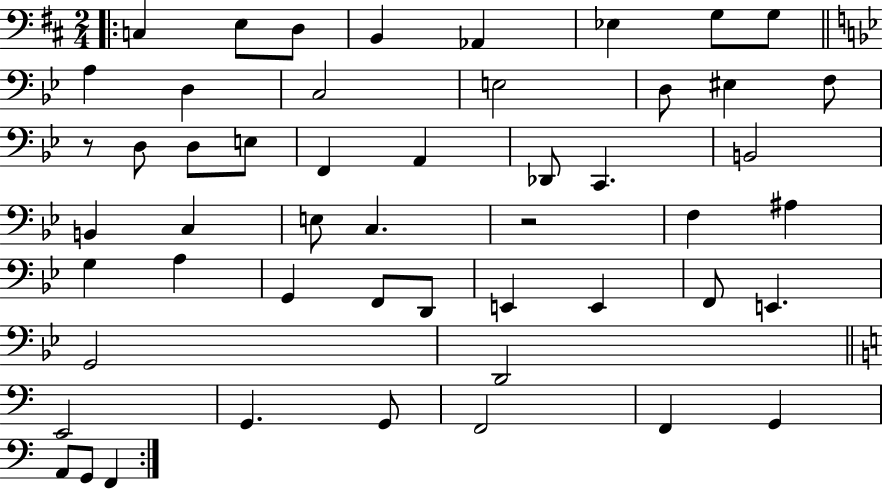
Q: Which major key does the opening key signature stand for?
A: D major